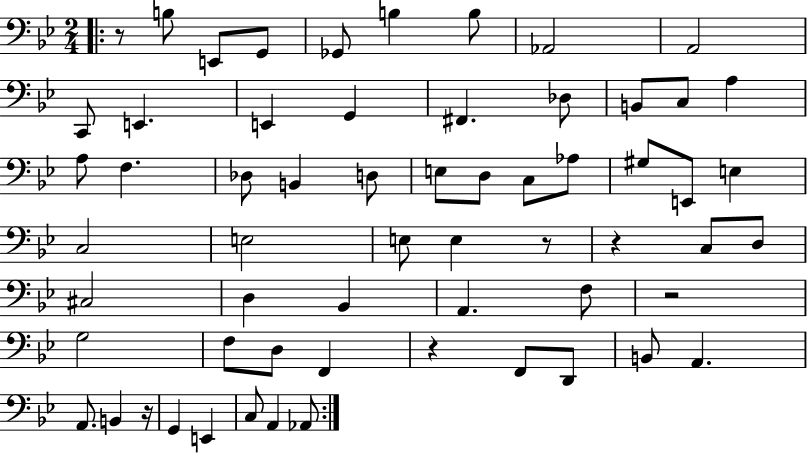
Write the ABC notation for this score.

X:1
T:
M:2/4
L:1/8
K:Bb clef=bass
|: z =B, =E,, G,, | _G,, =B,2 =B, | _A,,4 | A,,4 |
C,, =E,,3 | =E,,2 G,,2 | ^F,,3 _D, | =B,, C, A,2 |
A, F,3 | _D, =B,,2 =D, | =E, D, C, _A, | ^G, =E,, =E,2 |
C,4 | =E,4 | =E, =E,2 z | z2 C, D, |
^C,4 | D,2 B,,2 | A,,3 F, | z4 |
G,4 | F, D, F,,2 | z2 F,, D,, | =B,, A,,3 |
A,,3/2 =B,,2 z/2 | G,,2 =E,,2 | C, A,,2 _A,, :|